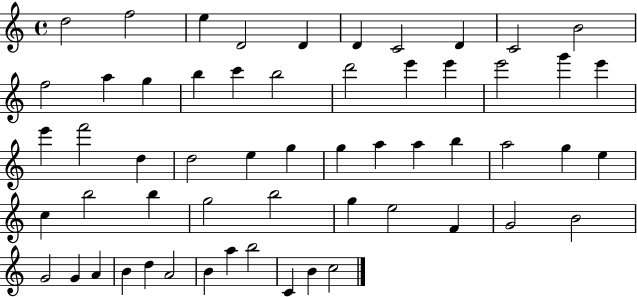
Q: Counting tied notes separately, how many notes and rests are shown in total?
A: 57